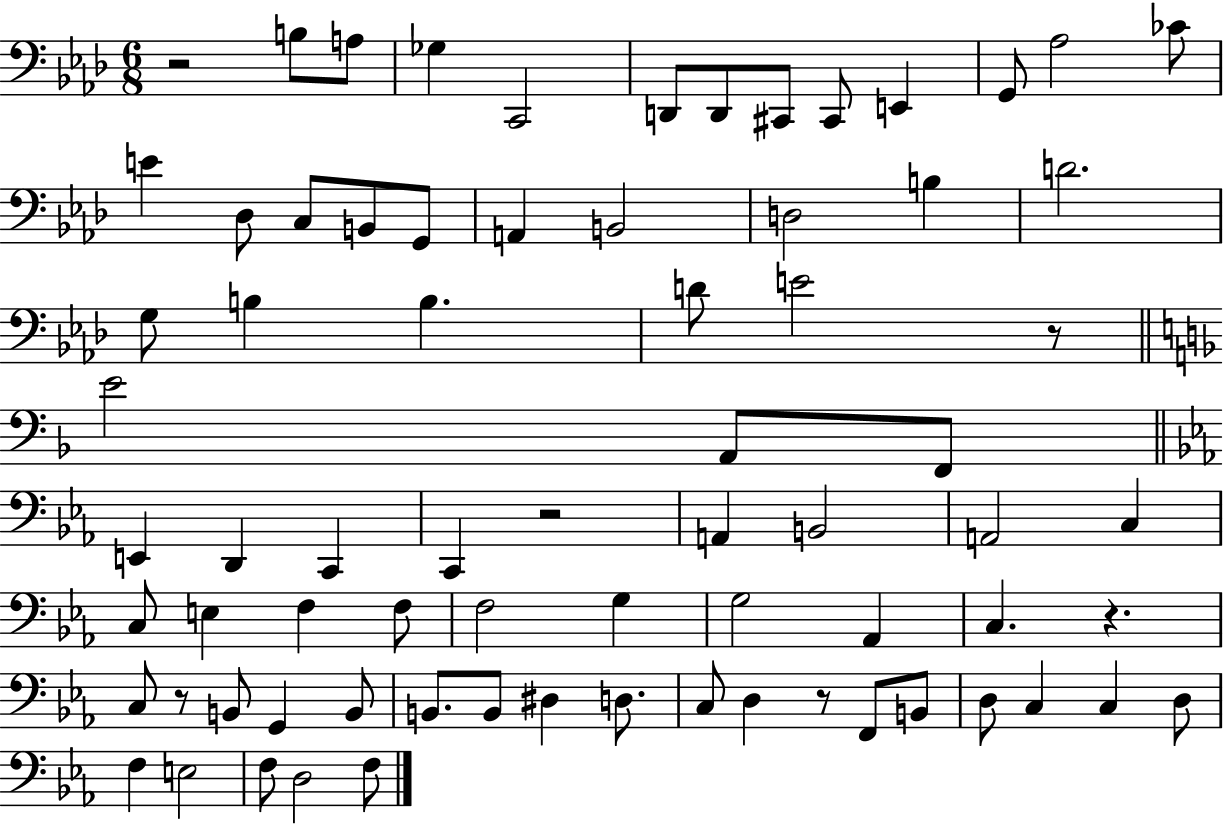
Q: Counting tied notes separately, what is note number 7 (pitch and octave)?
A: C#2